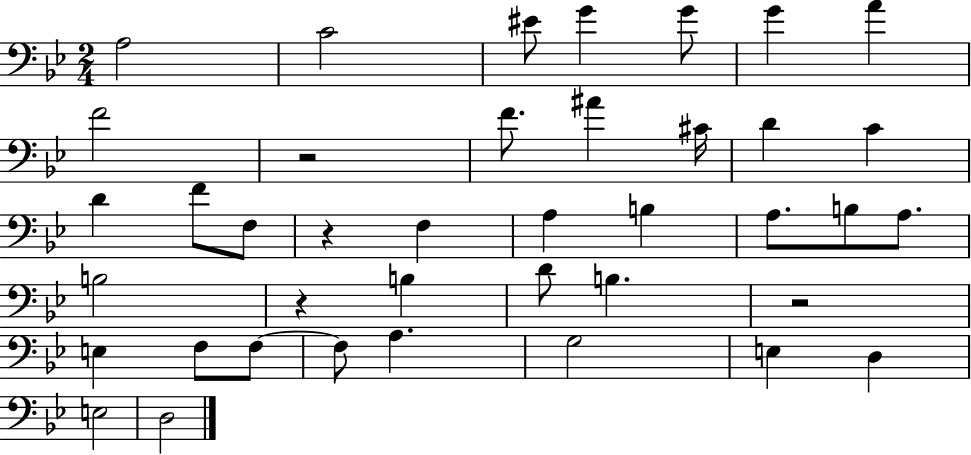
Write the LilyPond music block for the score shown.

{
  \clef bass
  \numericTimeSignature
  \time 2/4
  \key bes \major
  a2 | c'2 | eis'8 g'4 g'8 | g'4 a'4 | \break f'2 | r2 | f'8. ais'4 cis'16 | d'4 c'4 | \break d'4 f'8 f8 | r4 f4 | a4 b4 | a8. b8 a8. | \break b2 | r4 b4 | d'8 b4. | r2 | \break e4 f8 f8~ | f8 a4. | g2 | e4 d4 | \break e2 | d2 | \bar "|."
}